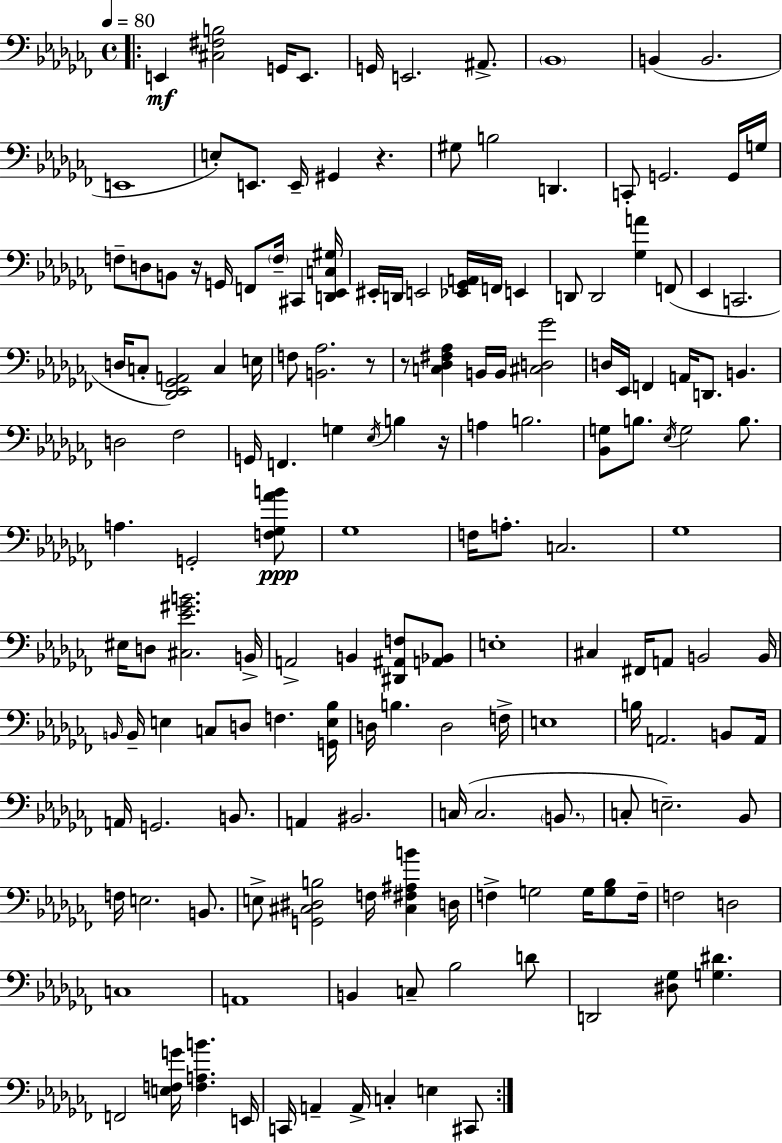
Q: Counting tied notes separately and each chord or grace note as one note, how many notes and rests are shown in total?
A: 161